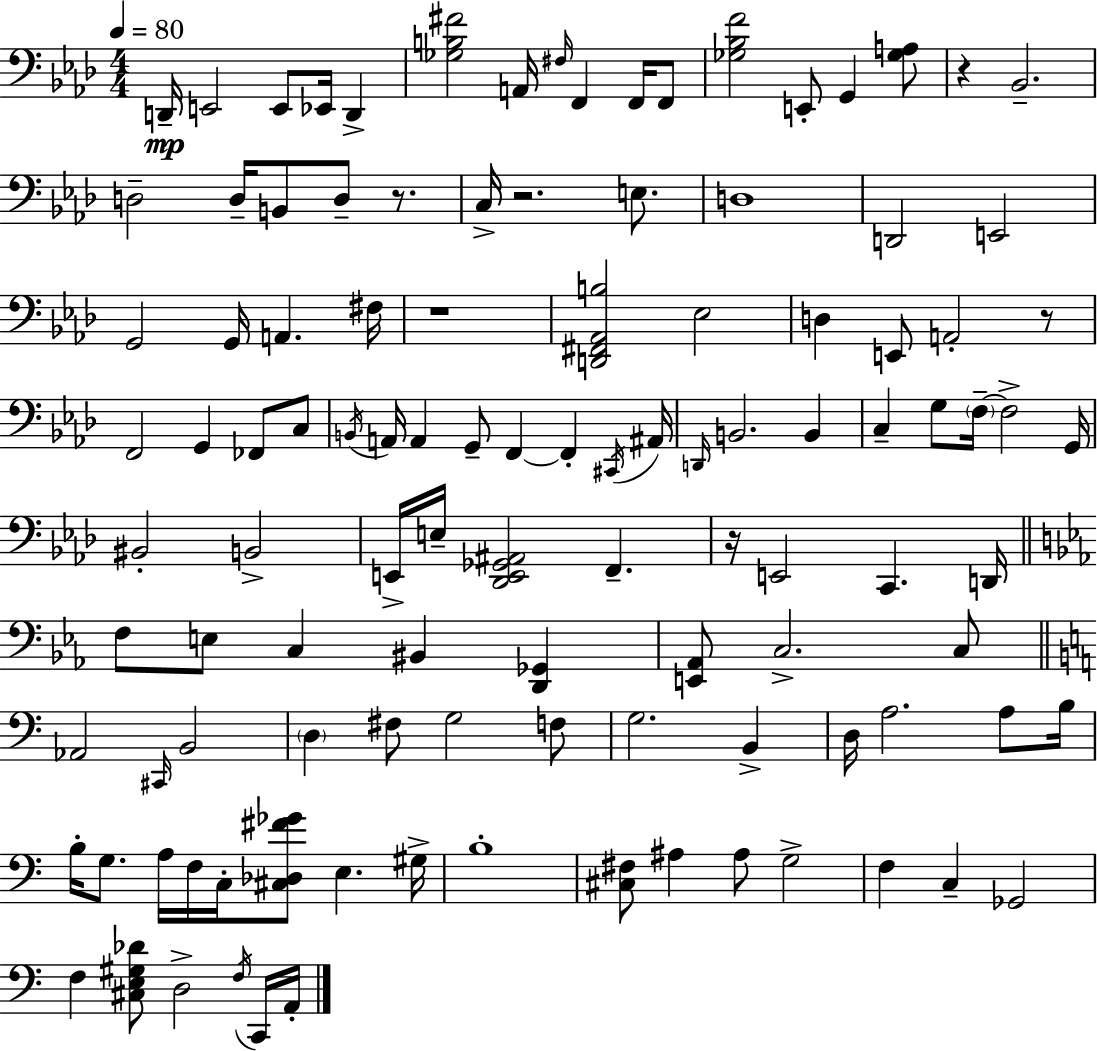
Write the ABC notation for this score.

X:1
T:
M:4/4
L:1/8
Q:1/4=80
K:Ab clef=bass
!mp!!tenuto!=D,,/2 =E,,4 =E,, _E,,/2 !accent!=D,,2 | [_G,=B,^F]4 =A,,/2 {^F,/2} =F,,2 =F,,/2 =F,, | [_G,B,F]4 .=E,, =G,,2 [_G,=A,] | z2 !tenuto!B,,6 |
!tenuto!=D,4 !tenuto!=D,/2 =B,, !tenuto!=D, z3/2 | !accent!C,/2 z6 =E,3/2 | =D,8 | =D,,4 =E,,4 |
G,,4 G,,/2 =A,,3 ^F,/2 | z8 | [=D,,^F,,A,,=B,]4 E,4 | =D,2 =E,, .=A,,4 z |
F,,4 G,,2 _F,, C, | {/=B,,/2} =A,,/2 =A,,2 !tenuto!G,, F,,2- .F,,2 {/^C,,/2} ^A,,/2 | {=D,,/2} =B,,6 =B,,2 | !tenuto!C,2 G, !tenuto!F,/2- !accent!F,4 G,,/2 |
.^B,,4 !accent!=B,,4 | !accent!=E,,/2 !tenuto!=E,/2 [D,,=E,,_G,,^A,,]4 !tenuto!F,,3 | z/2 =E,,4 C,,3 =D,,/2 ||
K:Eb clef=bass
F, =E, C,2 ^B,,2 [D,,_G,,]2 | [=E,,A,,] !accent!C,6 C, ||
K:C clef=bass
_A,,4 {^C,,/2} B,,4 | D,2 ^F, G,4 =F, | G,6 !accent!B,,2 | D,/2 A,6 A, B,/2 |
.B,/2 G,3/2 A,/2 F,/2 .C,/2 [^C,_D,^F_G] E,3 !accent!^G,/2 | .B,8 | [^C,^F,] ^A,2 ^A, !accent!G,4 | F,2 !tenuto!C,2 _G,,4 |
F,2 [^C,E,^G,_D] !accent!=D,4 {/F,/2} =C,,/2 .A,,/2 |]